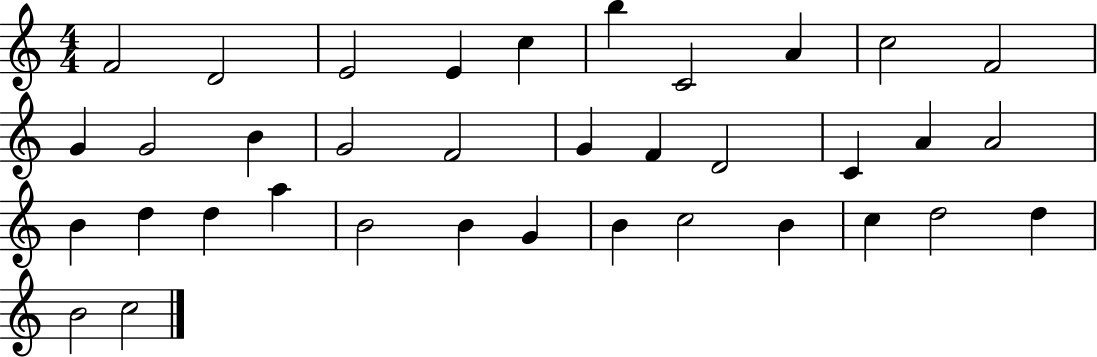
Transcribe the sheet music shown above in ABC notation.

X:1
T:
M:4/4
L:1/8
K:C
F4 D4 | E4 E2 c2 | b2 C4 A2 | c4 F4 |
G2 G4 B2 | G4 F4 | G2 F2 D4 | C2 A2 A4 |
B2 d2 d2 a2 | B4 B2 G2 | B2 c4 B2 | c2 d4 d2 |
B4 c4 |]